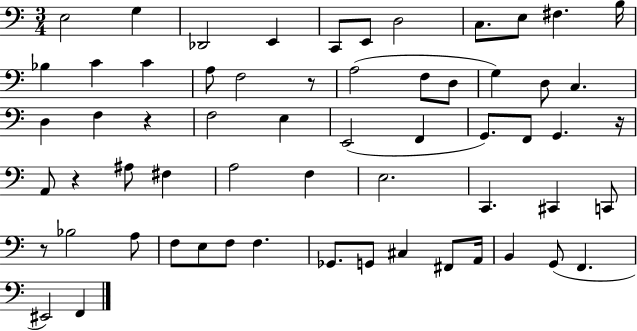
E3/h G3/q Db2/h E2/q C2/e E2/e D3/h C3/e. E3/e F#3/q. B3/s Bb3/q C4/q C4/q A3/e F3/h R/e A3/h F3/e D3/e G3/q D3/e C3/q. D3/q F3/q R/q F3/h E3/q E2/h F2/q G2/e. F2/e G2/q. R/s A2/e R/q A#3/e F#3/q A3/h F3/q E3/h. C2/q. C#2/q C2/e R/e Bb3/h A3/e F3/e E3/e F3/e F3/q. Gb2/e. G2/e C#3/q F#2/e A2/s B2/q G2/e F2/q. E#2/h F2/q